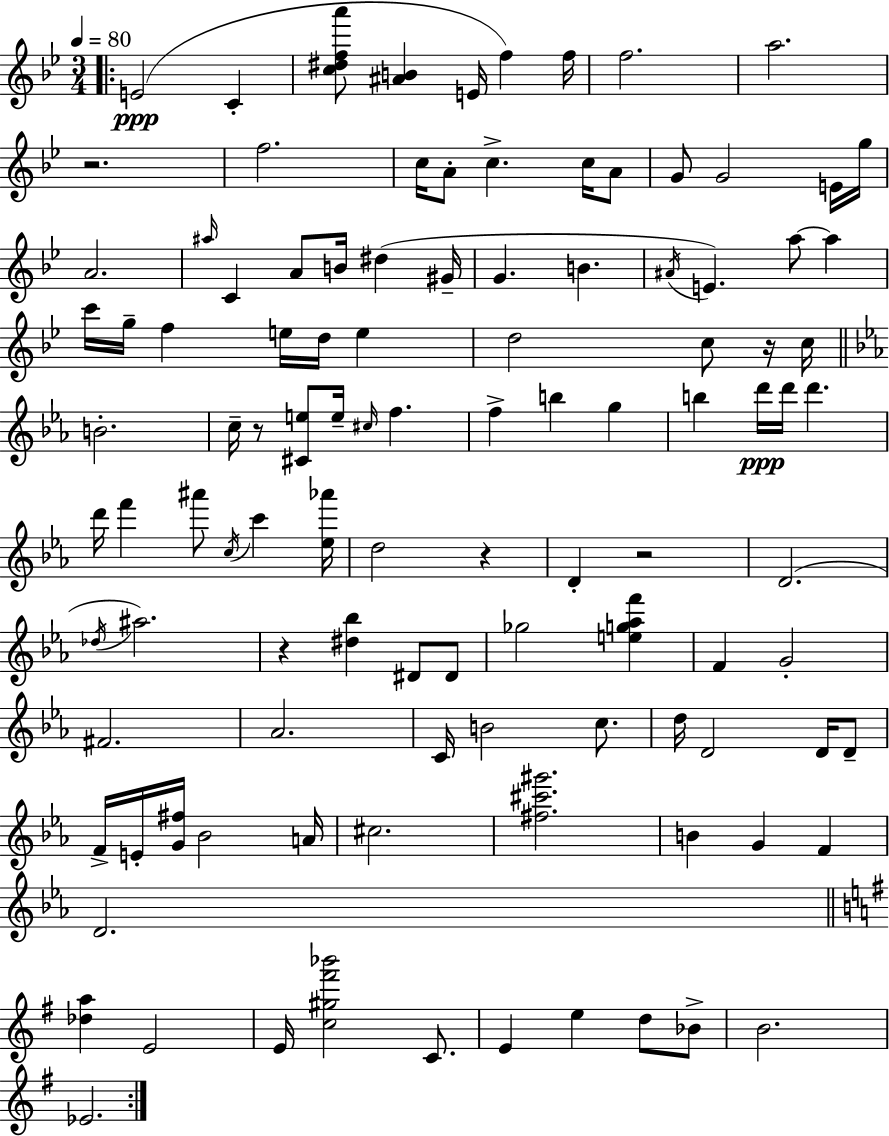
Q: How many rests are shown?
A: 6